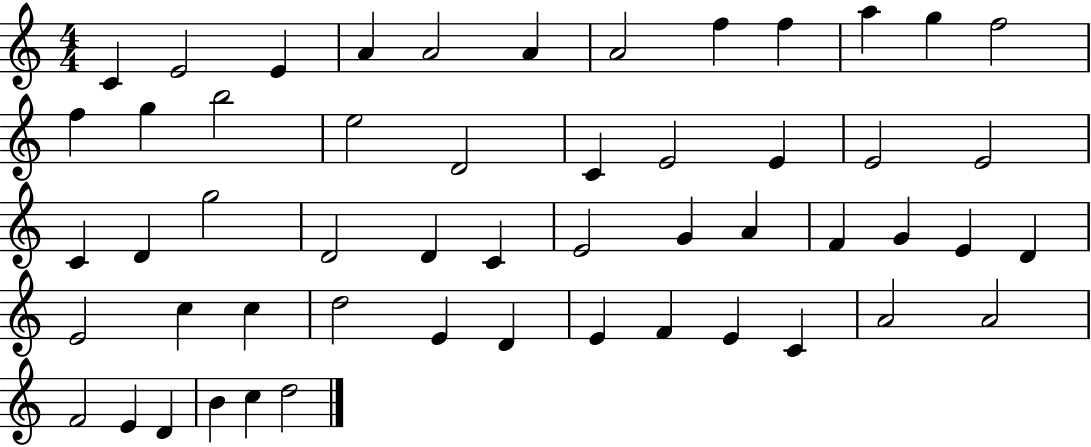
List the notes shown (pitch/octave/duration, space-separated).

C4/q E4/h E4/q A4/q A4/h A4/q A4/h F5/q F5/q A5/q G5/q F5/h F5/q G5/q B5/h E5/h D4/h C4/q E4/h E4/q E4/h E4/h C4/q D4/q G5/h D4/h D4/q C4/q E4/h G4/q A4/q F4/q G4/q E4/q D4/q E4/h C5/q C5/q D5/h E4/q D4/q E4/q F4/q E4/q C4/q A4/h A4/h F4/h E4/q D4/q B4/q C5/q D5/h